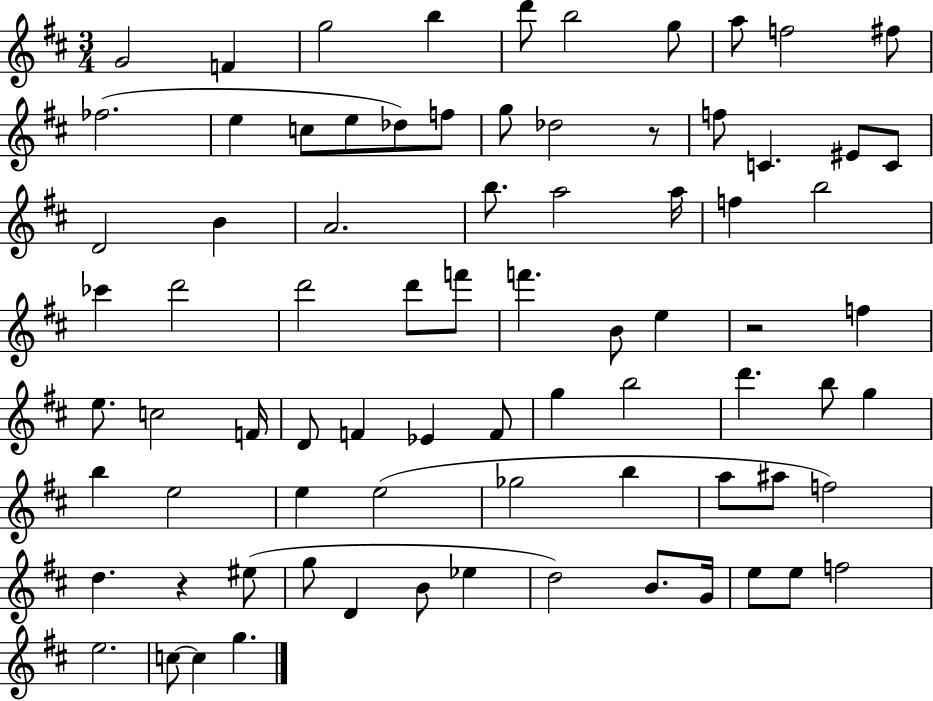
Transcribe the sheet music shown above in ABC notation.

X:1
T:
M:3/4
L:1/8
K:D
G4 =F2 | g4 b2 | d' b4 g | a =f4 ^f |
(_f6 | e2 =c e _d) =f | g _d4 z | =f =C3 ^E =C |
D4 B2 | A6 | b3/2 a4 a/2 | =f2 b4 |
_c'2 d'4 | d'4 d' =f' | =f'3 B e2 | z4 =f2 |
e3/2 =c4 =F/2 | D =F2 _E2 =F | g2 b4 | d'3 b g2 |
b2 e4 | e2 (e4 | _g4 b2 | a ^a =f4) |
d3 z2 (^e | g D2 B _e2 | d4) B3/2 G/2 | e e =f4 |
e6 | =c- =c2 g3 |]